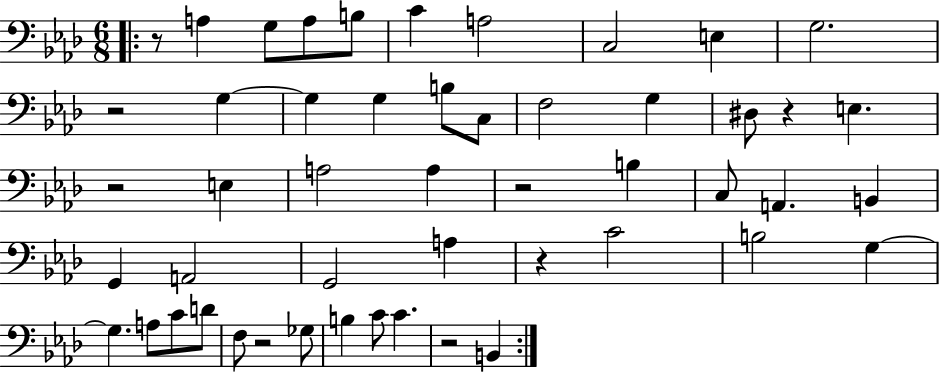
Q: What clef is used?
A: bass